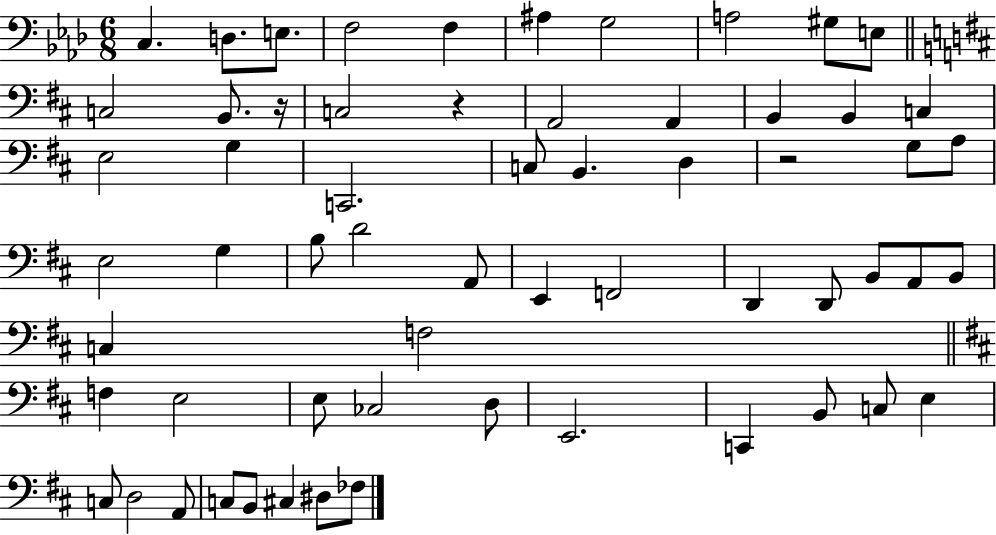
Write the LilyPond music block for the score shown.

{
  \clef bass
  \numericTimeSignature
  \time 6/8
  \key aes \major
  c4. d8. e8. | f2 f4 | ais4 g2 | a2 gis8 e8 | \break \bar "||" \break \key d \major c2 b,8. r16 | c2 r4 | a,2 a,4 | b,4 b,4 c4 | \break e2 g4 | c,2. | c8 b,4. d4 | r2 g8 a8 | \break e2 g4 | b8 d'2 a,8 | e,4 f,2 | d,4 d,8 b,8 a,8 b,8 | \break c4 f2 | \bar "||" \break \key d \major f4 e2 | e8 ces2 d8 | e,2. | c,4 b,8 c8 e4 | \break c8 d2 a,8 | c8 b,8 cis4 dis8 fes8 | \bar "|."
}